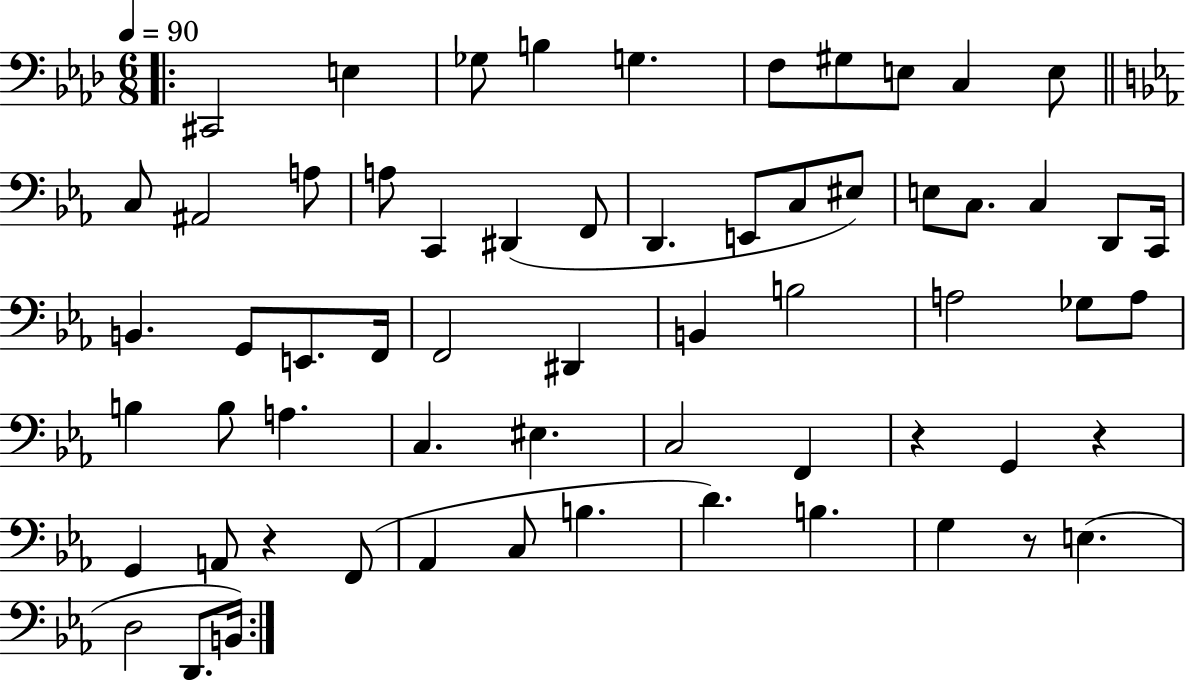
C#2/h E3/q Gb3/e B3/q G3/q. F3/e G#3/e E3/e C3/q E3/e C3/e A#2/h A3/e A3/e C2/q D#2/q F2/e D2/q. E2/e C3/e E#3/e E3/e C3/e. C3/q D2/e C2/s B2/q. G2/e E2/e. F2/s F2/h D#2/q B2/q B3/h A3/h Gb3/e A3/e B3/q B3/e A3/q. C3/q. E#3/q. C3/h F2/q R/q G2/q R/q G2/q A2/e R/q F2/e Ab2/q C3/e B3/q. D4/q. B3/q. G3/q R/e E3/q. D3/h D2/e. B2/s